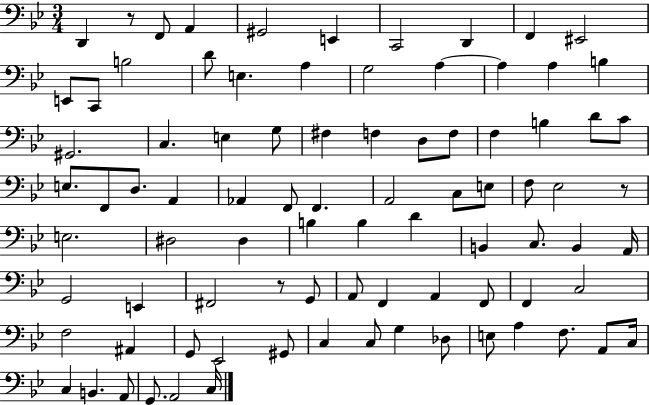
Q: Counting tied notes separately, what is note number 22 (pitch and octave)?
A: C3